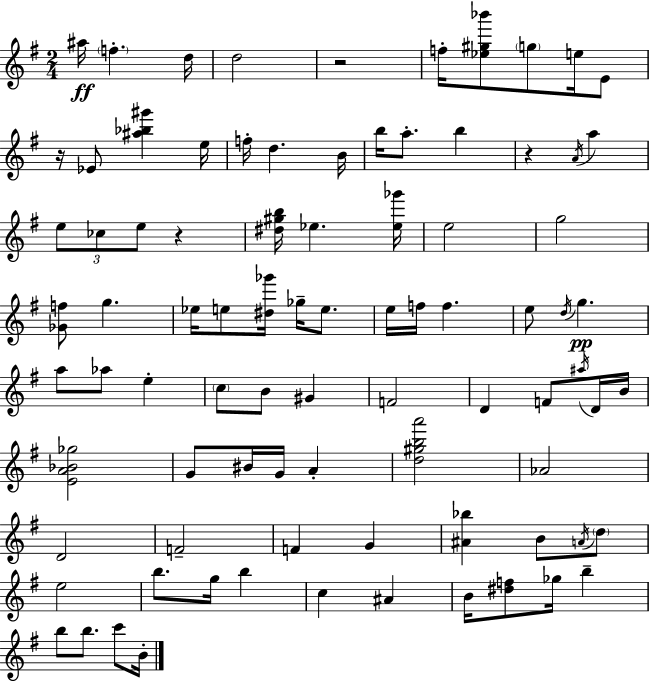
{
  \clef treble
  \numericTimeSignature
  \time 2/4
  \key g \major
  ais''16\ff \parenthesize f''4.-. d''16 | d''2 | r2 | f''16-. <ees'' gis'' bes'''>8 \parenthesize g''8 e''16 e'8 | \break r16 ees'8 <ais'' bes'' gis'''>4 e''16 | f''16-. d''4. b'16 | b''16 a''8.-. b''4 | r4 \acciaccatura { a'16 } a''4 | \break \tuplet 3/2 { e''8 ces''8 e''8 } r4 | <dis'' gis'' b''>16 ees''4. <ees'' ges'''>16 | e''2 | g''2 | \break <ges' f''>8 g''4. | ees''16 e''8 <dis'' ges'''>16 ges''16-- e''8. | e''16 f''16 f''4. | e''8 \acciaccatura { d''16 }\pp g''4. | \break a''8 aes''8 e''4-. | \parenthesize c''8 b'8 gis'4 | f'2 | d'4 f'8 \acciaccatura { ais''16 } d'16 b'16 | \break <e' a' bes' ges''>2 | g'8 bis'16 g'16 a'4-. | <d'' gis'' b'' a'''>2 | aes'2 | \break d'2 | f'2-- | f'4 g'4 | <ais' bes''>4 b'8 \acciaccatura { a'16 } \parenthesize d''8 | \break e''2 | b''8. g''16 b''4 | c''4 ais'4 | b'16 <dis'' f''>8 ges''16 b''4-- | \break b''8 b''8. c'''8 b'16-. | \bar "|."
}